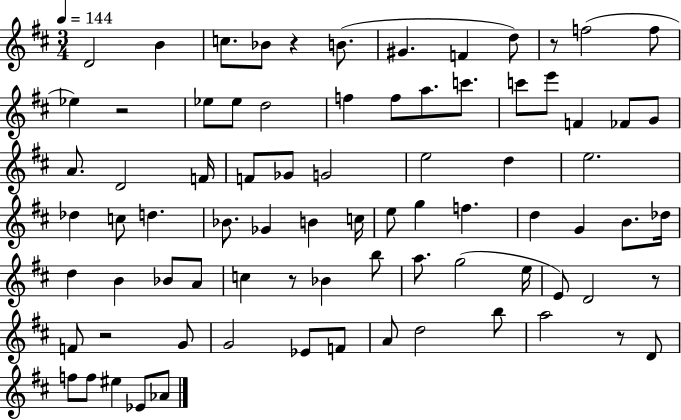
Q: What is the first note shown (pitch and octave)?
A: D4